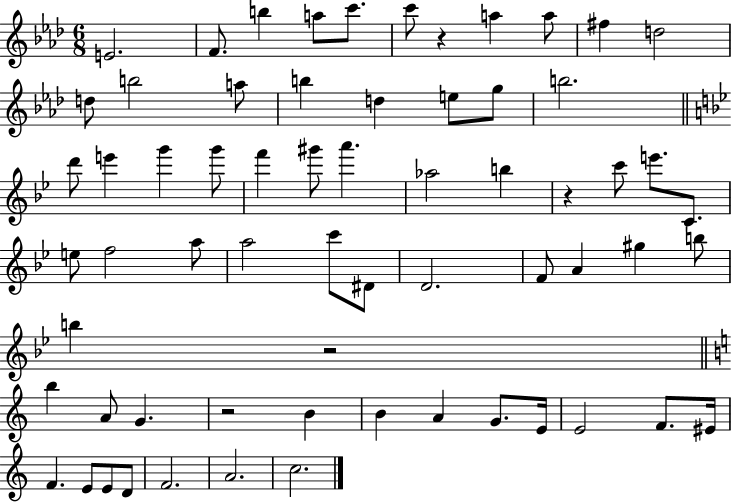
X:1
T:
M:6/8
L:1/8
K:Ab
=E6 | F3/2 =b2 =a c'3/2 | c' z2 =a2 =a | ^f2 =d4 |
=d =b4 =a | =b2 =d2 =e g | =b6 ||
K:Bb
d' =e'2 g'2 g' | f'2 ^g' a'3 | _a4 =b2 | z2 c' =e'3/2 C3/2 |
=e f4 a | a4 c' ^D | D6 | F A2 ^g2 =b |
=b2 z4 ||
K:C
b2 A G3 | z4 B2 | B2 A2 G3/2 E/2 | E4 F3/2 ^E/2 |
F3 E E D | F6 | A6 | c6 |]